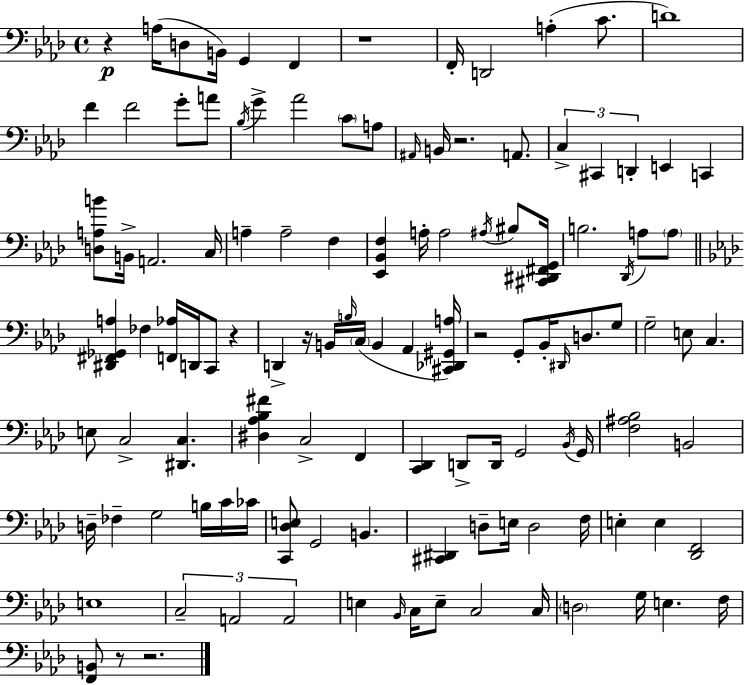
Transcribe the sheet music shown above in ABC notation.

X:1
T:
M:C
L:1/8
K:Fm clef=bass
!p!z2 (=A,/2 =D, =B,,/2) G,,2 F,,2 | z8 | .F,,/2 =D,,4 (.=A,2 C3/2 | =D8) |
F2 F4 .G =A | {/B,/2} !accent!G2 A4 C =A, | {^A,,/2} =B,,/2 z6 =A,,3/2 | (3!accent!C,2 ^C,,2 .=D,,2 =E,,2 =C,,2 |
[=D,=A,=B] !accent!=B,,/2 =A,,6 C,/2 | !tenuto!=A,2 !tenuto!=A,4 F,2 | [E,,B,,F,]2 .=A,/2 =A,4 {/^A,/2} ^B, [^C,,^D,,^F,,G,,]/2 | =B,6 {/D,,/2} =A, =A, ||
K:Fm clef=bass
[^D,,^F,,_G,,=A,]2 _F,2 [=F,,_A,]/2 =D,,/2 C,, z2 | !accent!=D,,2 z/2 =B,,/2 {=B,/2} (C,/2 =B,,2 A,,2 [^C,,_D,,^G,,=A,]/2) | z4 .G,, .B,,/2 {^D,,/2} =D,3/2 G, | !tenuto!G,4 =E, C,3 |
=E, !accent!C,4 [^D,,C,]3 | [^D,A,B,^F]2 !accent!C,4 =F,,2 | [C,,D,,]2 !accent!=D,, =D,,/2 G,,4 {/B,,/2} G,,/2 | [F,^A,B,]4 =B,,4 |
!tenuto!=D,/2 !tenuto!_F,2 G,4 =B,/2 C/2 _C/2 | [C,,D,=E,] G,,4 =B,,3 | [^C,,^D,,]2 !tenuto!=D, =E,/2 =D,4 F,/2 | .=E,2 =E,2 [D,,F,,]4 |
=E,8 | (3!tenuto!C,4 =A,,4 =A,,4 | =E,2 {B,,/2} C,/2 !tenuto!=E, C,4 C,/2 | =D,4 G,/2 =E,3 F,/2 |
[F,,=B,,] z z6 |]